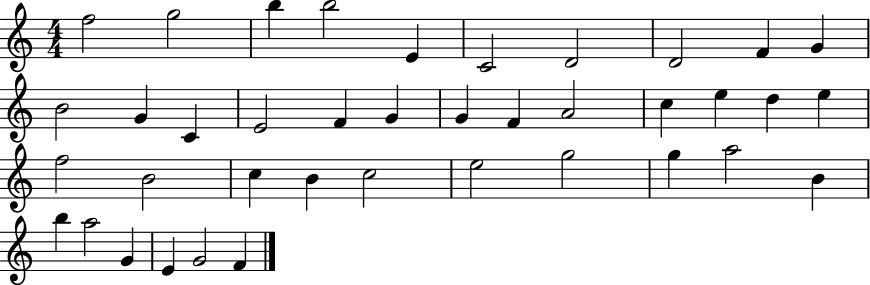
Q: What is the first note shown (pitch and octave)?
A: F5